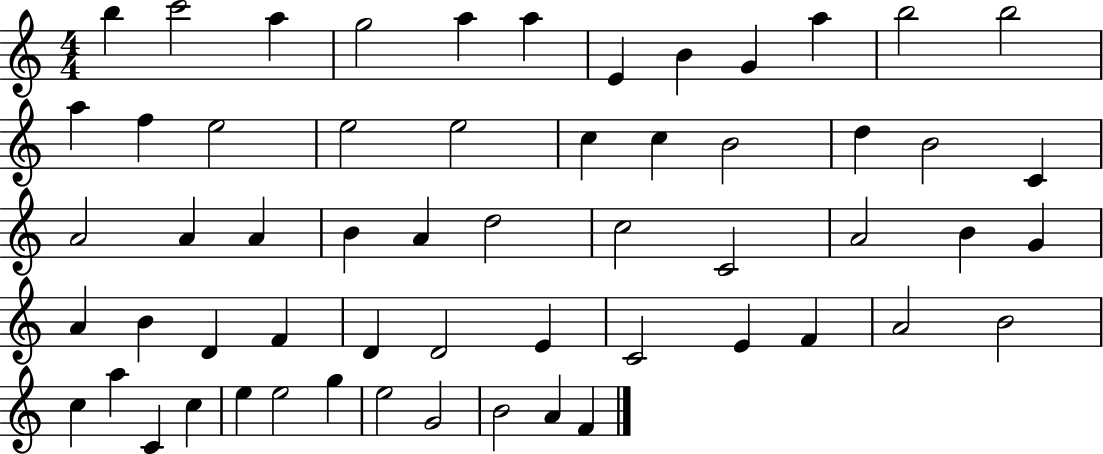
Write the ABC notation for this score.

X:1
T:
M:4/4
L:1/8
K:C
b2 c'4 a2 | g4 a2 a2 | E2 B2 G2 a2 | b4 b4 |
a2 f2 e4 | e4 e4 | c2 c2 B4 | d2 B4 C2 |
A4 A2 A2 | B2 A2 d4 | c4 C4 | A4 B2 G2 |
A2 B2 D2 F2 | D2 D4 E2 | C4 E2 F2 | A4 B4 |
c2 a2 C2 c2 | e2 e4 g2 | e4 G4 | B4 A2 F2 |]